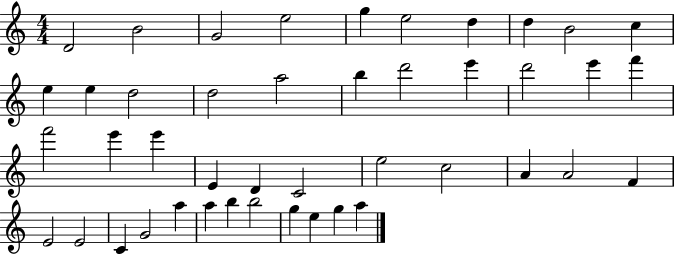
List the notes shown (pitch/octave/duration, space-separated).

D4/h B4/h G4/h E5/h G5/q E5/h D5/q D5/q B4/h C5/q E5/q E5/q D5/h D5/h A5/h B5/q D6/h E6/q D6/h E6/q F6/q F6/h E6/q E6/q E4/q D4/q C4/h E5/h C5/h A4/q A4/h F4/q E4/h E4/h C4/q G4/h A5/q A5/q B5/q B5/h G5/q E5/q G5/q A5/q